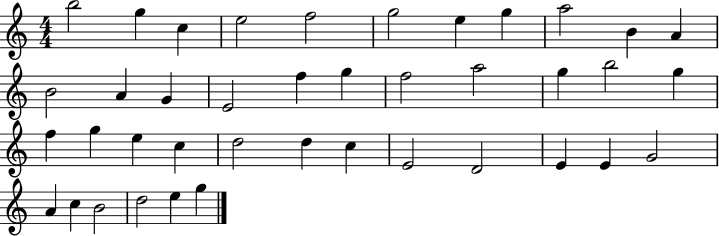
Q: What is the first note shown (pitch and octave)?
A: B5